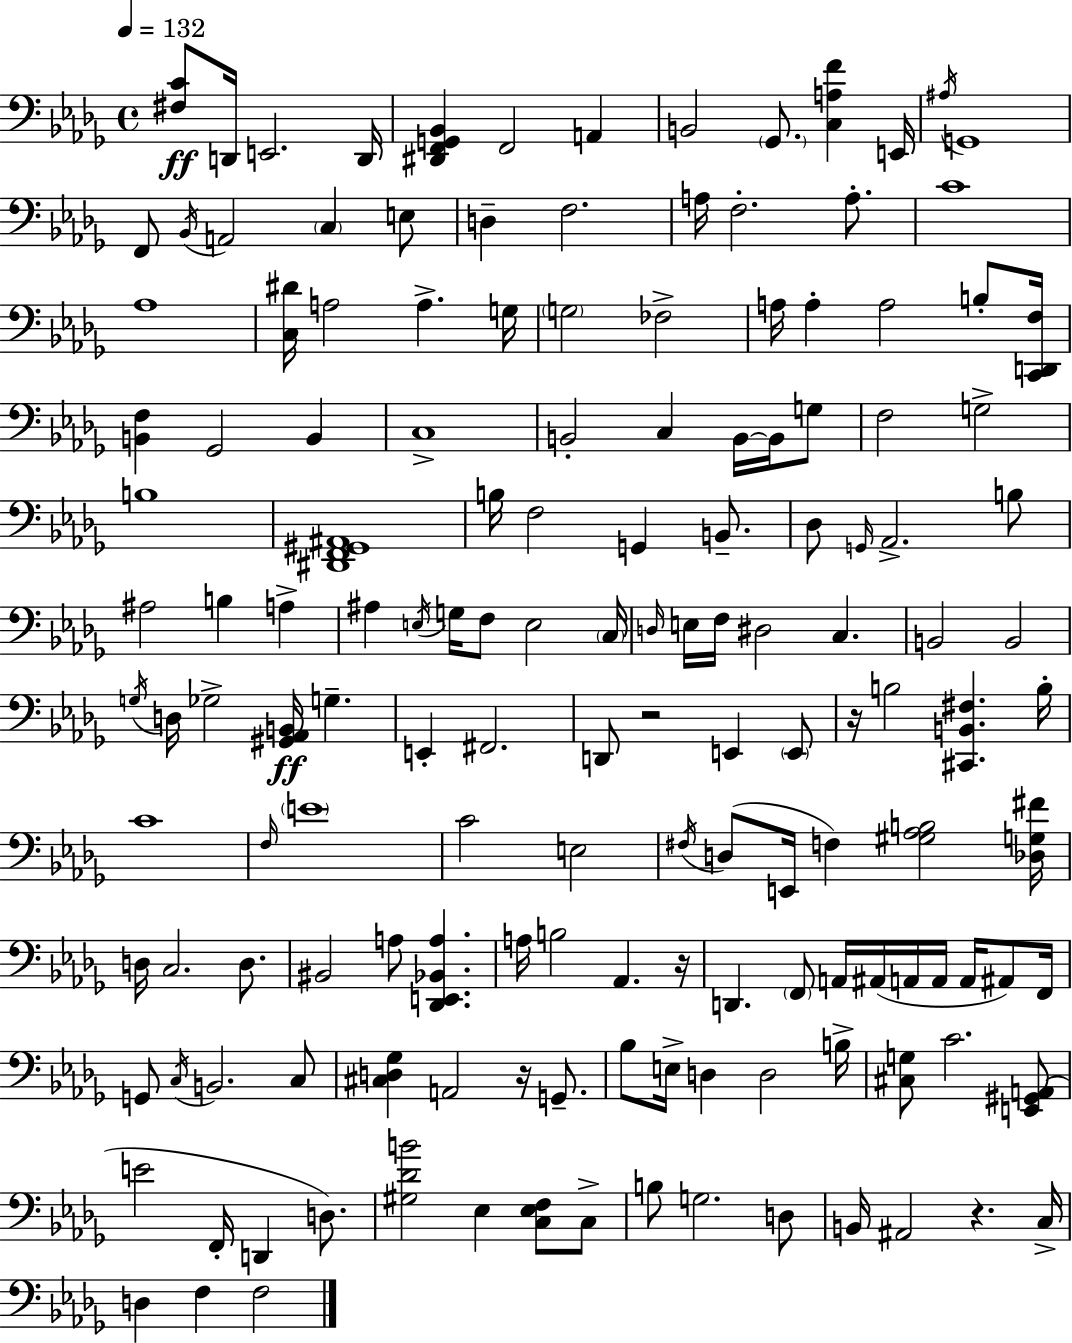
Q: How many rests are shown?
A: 5